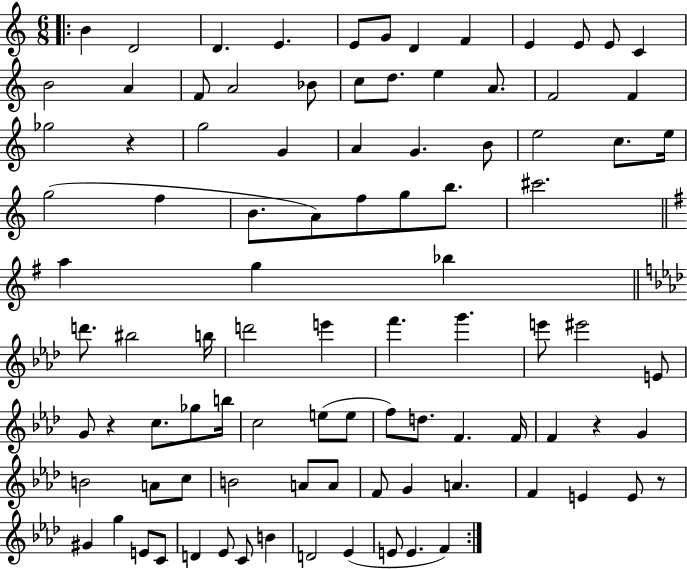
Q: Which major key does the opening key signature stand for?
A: C major